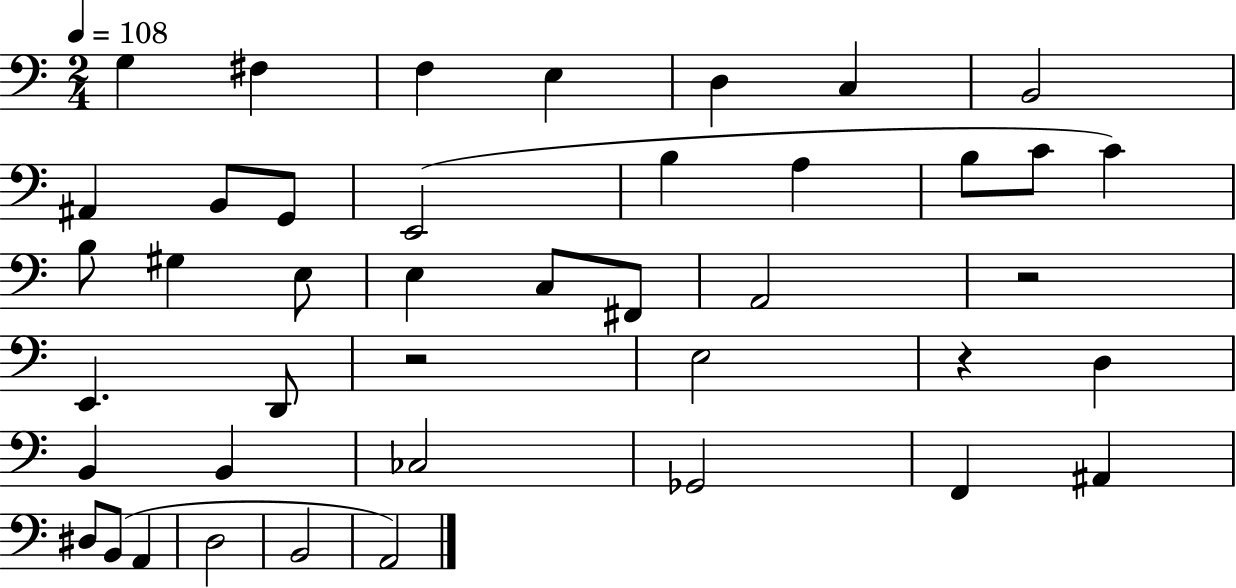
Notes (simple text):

G3/q F#3/q F3/q E3/q D3/q C3/q B2/h A#2/q B2/e G2/e E2/h B3/q A3/q B3/e C4/e C4/q B3/e G#3/q E3/e E3/q C3/e F#2/e A2/h R/h E2/q. D2/e R/h E3/h R/q D3/q B2/q B2/q Cb3/h Gb2/h F2/q A#2/q D#3/e B2/e A2/q D3/h B2/h A2/h